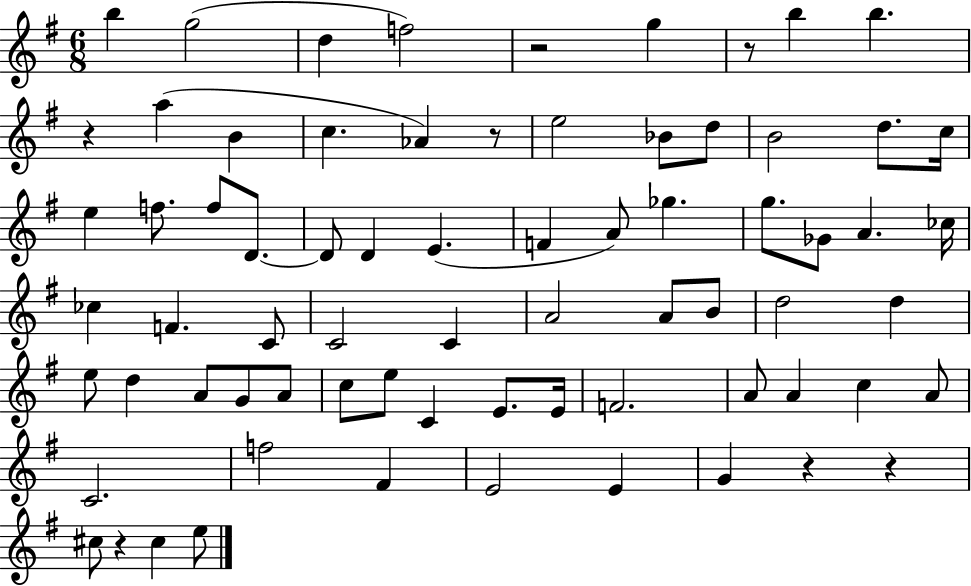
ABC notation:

X:1
T:
M:6/8
L:1/8
K:G
b2 (g4 | d2 =f4) | z4 g2 | z b2 b3 |
z2 (a2 B2 | c3 _A2) z | e4 _B d | B4 d3/2 c/2 |
e2 =f3/2 =f D3/2- | D D2 (E3 | =F2 A) _g3 | g3/2 _G A3 _c/2 |
_c2 =F3 =C | C4 C2 | A4 A B | d4 d2 |
e d2 A G A | c e C2 E3/2 E/2 | =F6 | A A2 c2 A |
C6 | =f4 ^F2 | E4 E2 | G2 z2 z2 |
^c z2 ^c2 e |]